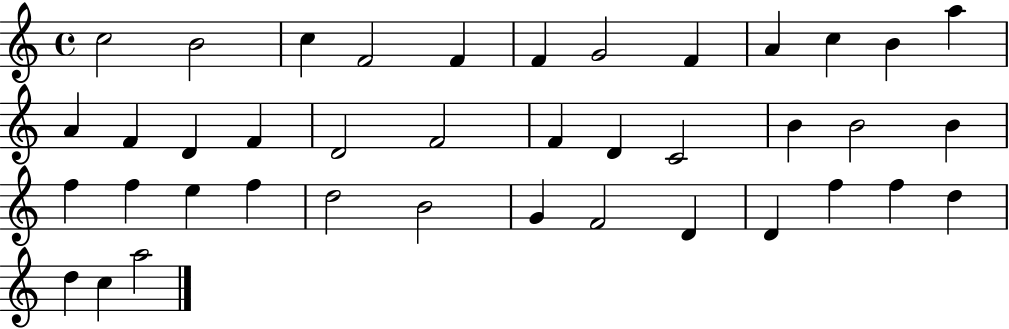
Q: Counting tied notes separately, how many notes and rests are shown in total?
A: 40